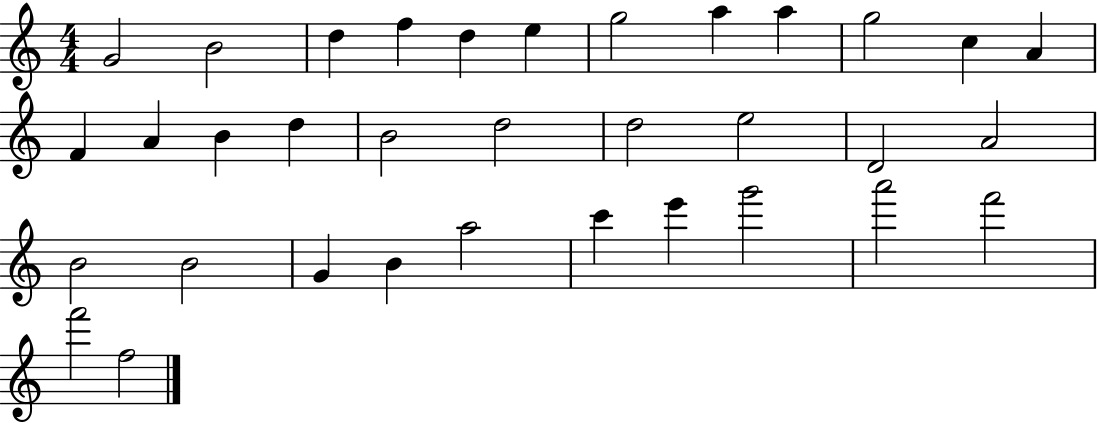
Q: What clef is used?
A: treble